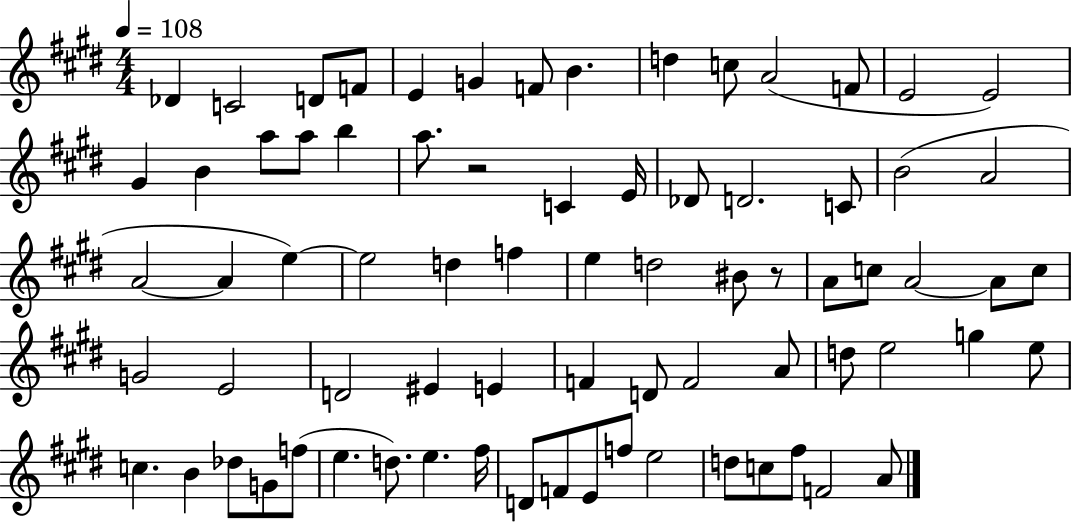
X:1
T:
M:4/4
L:1/8
Q:1/4=108
K:E
_D2 =C4 =D =F | E2 =G2 =F B3 | =d2 =c (A4 =F | E4 E4) |
G2 B2 a a b2 | a3/2 z4 =C2 E/2 | _D =D6 =C | (B4 A4 |
A4- A2 e2-) | e4 =d2 =f2 | e2 =d4 ^B z | A =c A4- A =c |
=G4 E4 | =D4 ^E2 =E2 | =F2 =D =F4 A | =d e4 =g2 e |
=c3 B2 _d =G (=f | e3 =d3/2) e3 f/2 | =D =F E =f e4 | =d =c f =F4 A |]